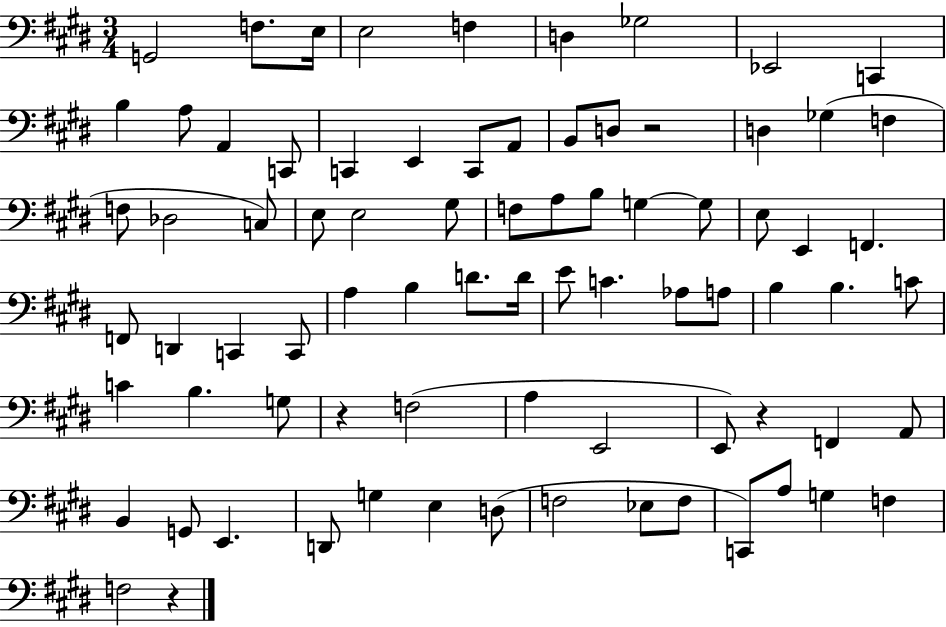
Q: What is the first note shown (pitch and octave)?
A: G2